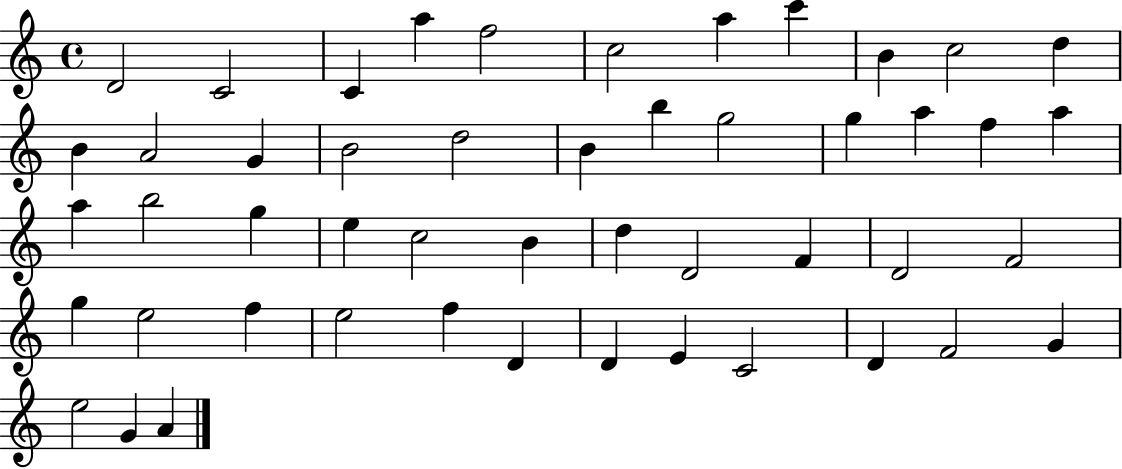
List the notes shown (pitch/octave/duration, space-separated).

D4/h C4/h C4/q A5/q F5/h C5/h A5/q C6/q B4/q C5/h D5/q B4/q A4/h G4/q B4/h D5/h B4/q B5/q G5/h G5/q A5/q F5/q A5/q A5/q B5/h G5/q E5/q C5/h B4/q D5/q D4/h F4/q D4/h F4/h G5/q E5/h F5/q E5/h F5/q D4/q D4/q E4/q C4/h D4/q F4/h G4/q E5/h G4/q A4/q